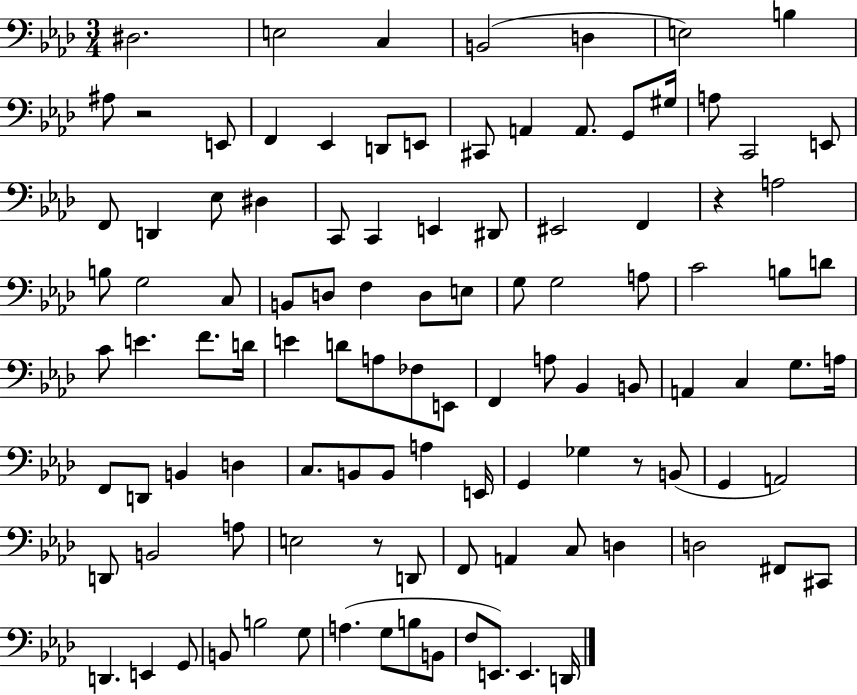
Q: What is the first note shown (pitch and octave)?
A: D#3